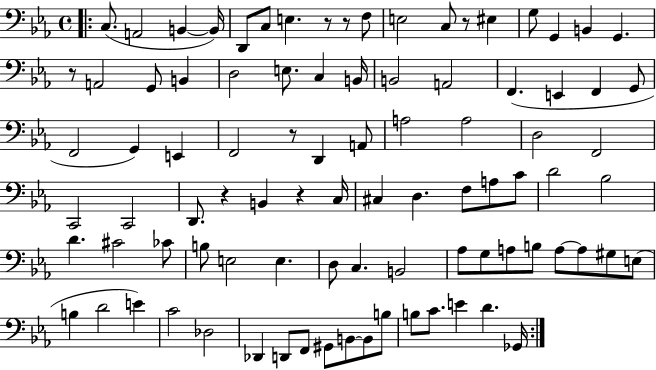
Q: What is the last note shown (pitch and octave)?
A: Gb2